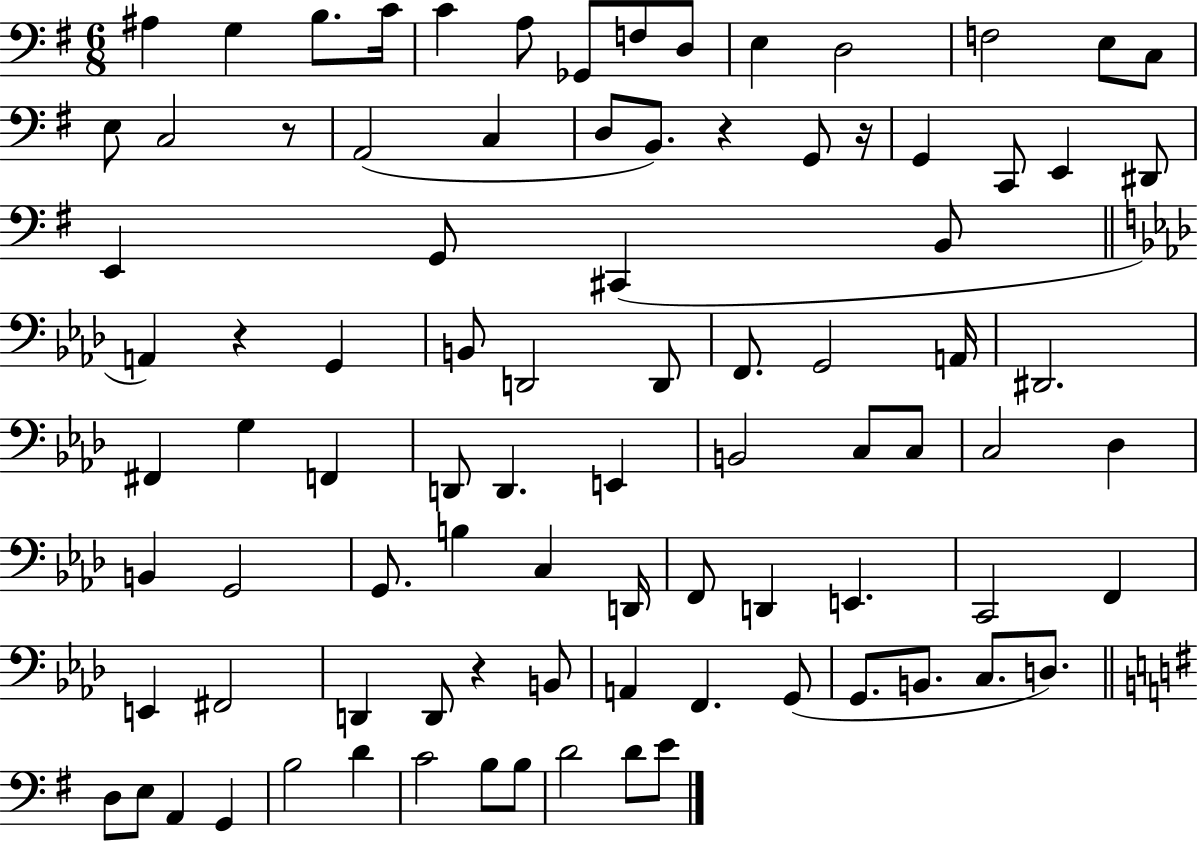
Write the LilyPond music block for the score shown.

{
  \clef bass
  \numericTimeSignature
  \time 6/8
  \key g \major
  ais4 g4 b8. c'16 | c'4 a8 ges,8 f8 d8 | e4 d2 | f2 e8 c8 | \break e8 c2 r8 | a,2( c4 | d8 b,8.) r4 g,8 r16 | g,4 c,8 e,4 dis,8 | \break e,4 g,8 cis,4( b,8 | \bar "||" \break \key aes \major a,4) r4 g,4 | b,8 d,2 d,8 | f,8. g,2 a,16 | dis,2. | \break fis,4 g4 f,4 | d,8 d,4. e,4 | b,2 c8 c8 | c2 des4 | \break b,4 g,2 | g,8. b4 c4 d,16 | f,8 d,4 e,4. | c,2 f,4 | \break e,4 fis,2 | d,4 d,8 r4 b,8 | a,4 f,4. g,8( | g,8. b,8. c8. d8.) | \break \bar "||" \break \key g \major d8 e8 a,4 g,4 | b2 d'4 | c'2 b8 b8 | d'2 d'8 e'8 | \break \bar "|."
}